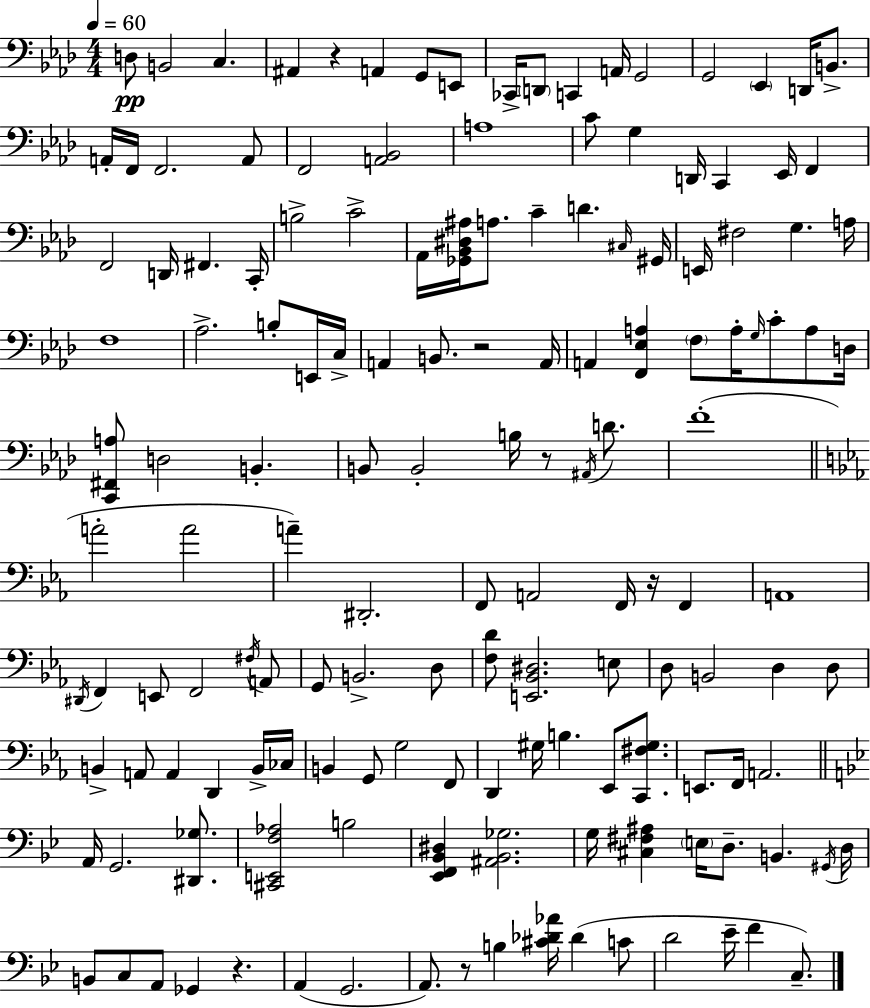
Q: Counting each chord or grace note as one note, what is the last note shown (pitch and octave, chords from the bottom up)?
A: C3